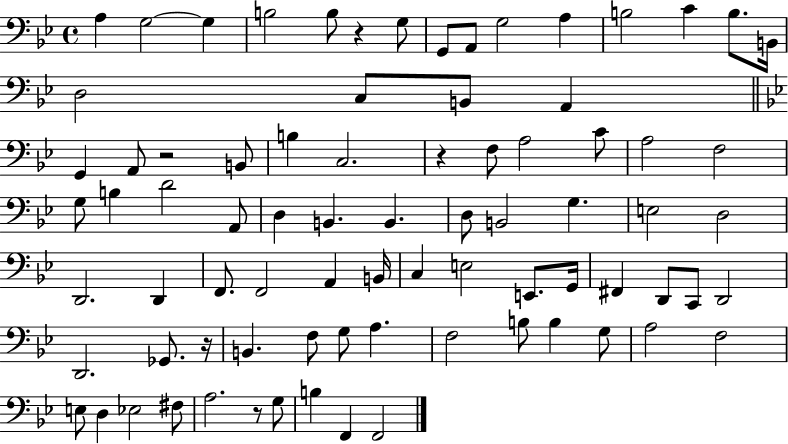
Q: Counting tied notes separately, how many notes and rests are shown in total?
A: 80